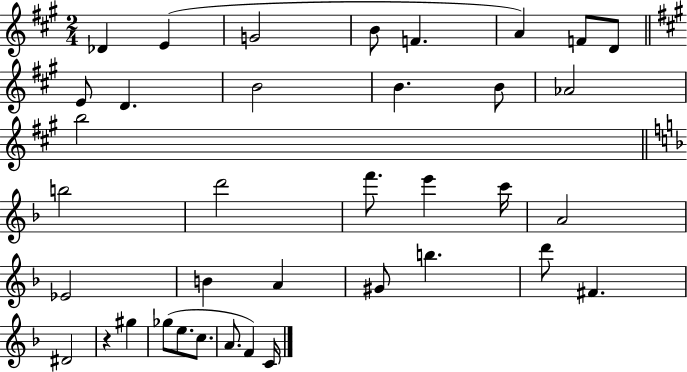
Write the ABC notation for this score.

X:1
T:
M:2/4
L:1/8
K:A
_D2 (E2 | =G4 | B =F3 | A2) =F D ||
K:A
E D3 | B4 | B3 B | _A4 |
b4 ||
K:F
=b4 | d'4 | f'3/2 e'2 c'/2 | A4 |
_E4 | =B2 A2 | ^G =b3 | d' ^F3 |
^D4 | z2 ^g2 | (_g e3/2 c3/2 | A3/2 F2) C/2 |]